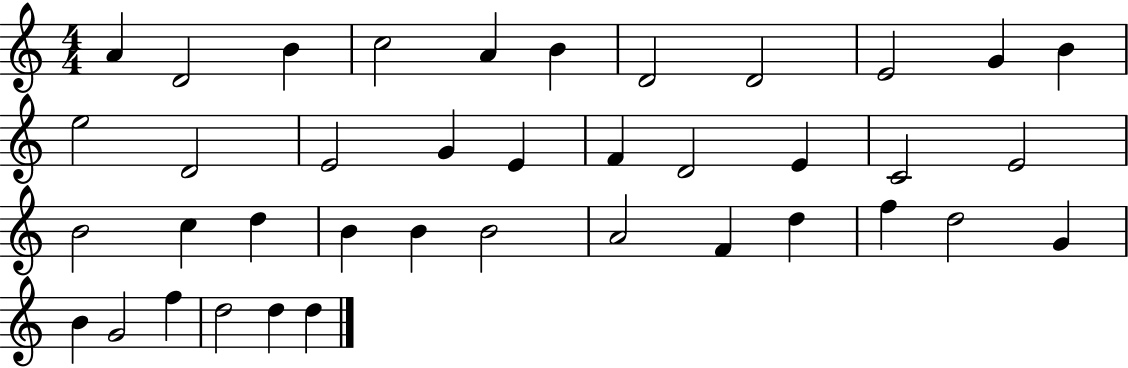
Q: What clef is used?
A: treble